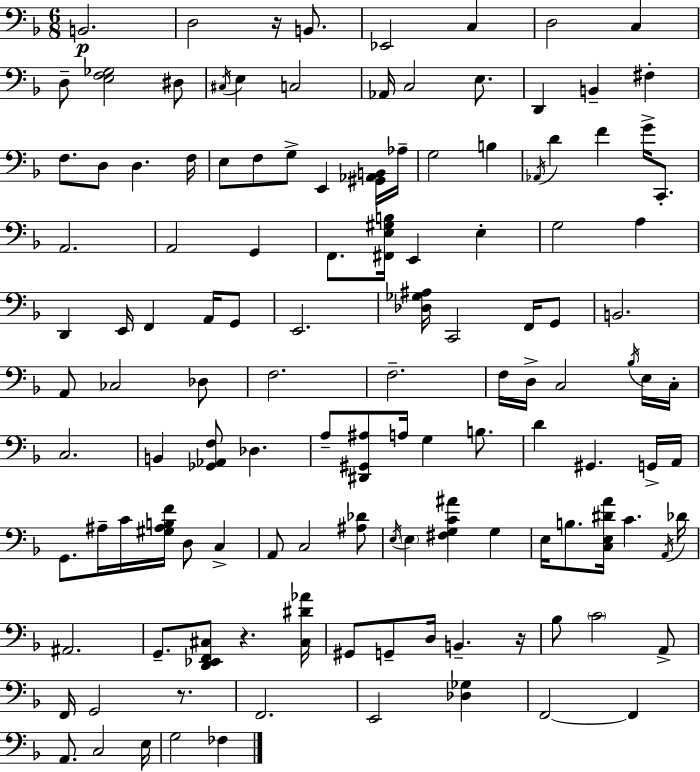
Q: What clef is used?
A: bass